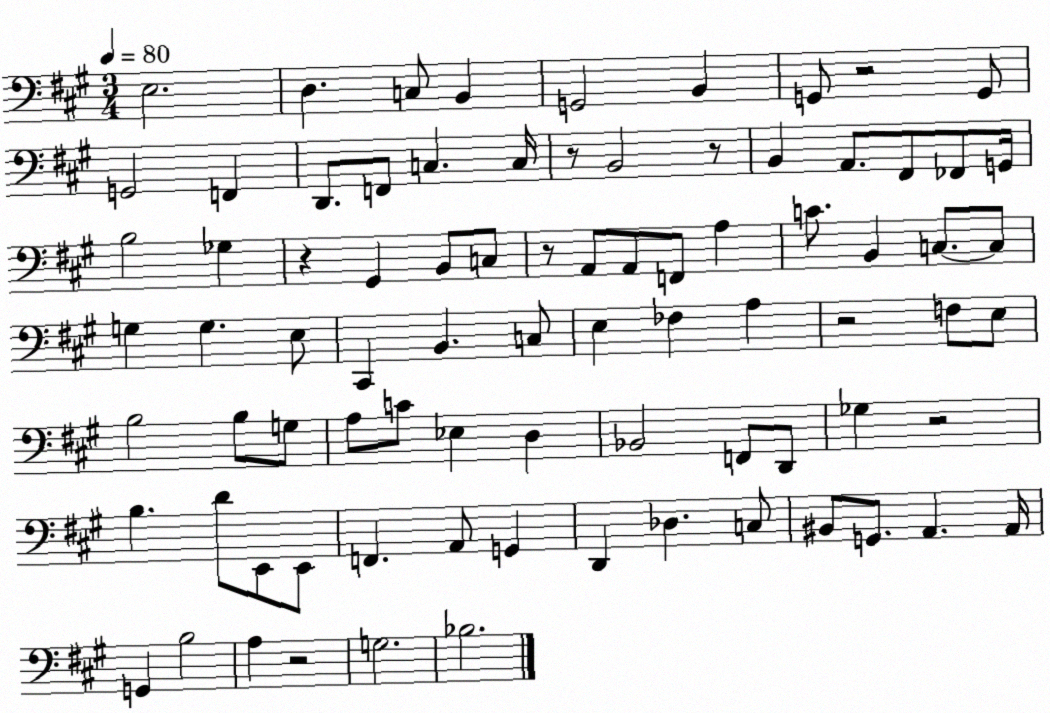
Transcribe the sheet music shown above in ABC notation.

X:1
T:
M:3/4
L:1/8
Q:1/4=80
K:A clef=bass
E,6 | D,3 =C, B,,2 | =G,,4 B,,2 | =G,, z4 =G,, |
=G,,4 =F,,2 | D,,3/2 =F,, =C,3 =C,/2 | z B,,4 z | B,,2 A,,3/2 F,, _F,, =G,,/2 |
B,4 _G,2 | z2 G,,2 B,, =C, | z A,, A,, =F,, A,2 | =C3/2 B,,2 =C,3/2- =C, |
=G,2 =G,3 E, | C,,2 B,,3 =C, | E,2 _F,2 A,2 | z4 =F, E, |
B,4 B, =G, | A, =C _E,2 D,2 | _B,,4 =F,, D,, | _G,2 z4 |
B,3 D E,, E,, | =F,,3 A,, =G,,2 | D,,2 _D,3 =C, | ^B,, =G,,3/2 A,,3 A,,/2 |
=G,,2 B,4 | A,2 z4 | =G,6 | _B,6 |]